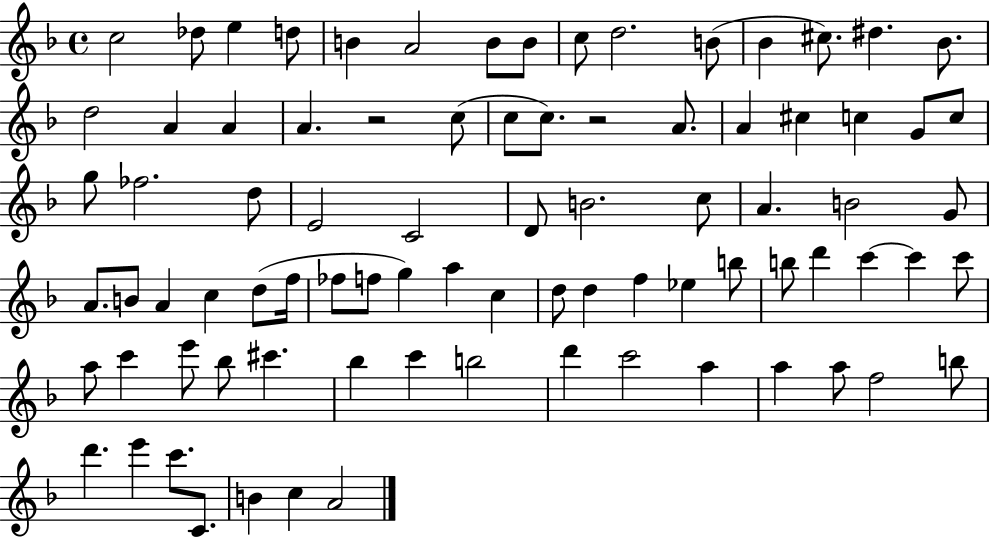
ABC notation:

X:1
T:
M:C
L:1/8
K:F
c4 _d e2 =d | =B2 A4 =B =B | c d6 (=B | B2 ^c3/2) ^d3 B3/2 |
d4 A2 A2 | A3 z4 (c | c c3/2) z4 A3/2 | A2 ^c2 =c2 G =c |
g _f6 d | E4 C4 | D =B6 c | A3 =B4 G |
A3/2 =B A2 c2 (d f/2 | _f =f g2) a2 c2 | d d2 f2 _e2 =b | =b d'2 c'2- c'2 c' |
a c'2 e' b ^c'3 | b2 c'2 =b4 | d'2 c'4 a2 | a2 a f4 =b |
d'3 e'2 c'3/2 C3/2 | =B2 c2 A4 |]